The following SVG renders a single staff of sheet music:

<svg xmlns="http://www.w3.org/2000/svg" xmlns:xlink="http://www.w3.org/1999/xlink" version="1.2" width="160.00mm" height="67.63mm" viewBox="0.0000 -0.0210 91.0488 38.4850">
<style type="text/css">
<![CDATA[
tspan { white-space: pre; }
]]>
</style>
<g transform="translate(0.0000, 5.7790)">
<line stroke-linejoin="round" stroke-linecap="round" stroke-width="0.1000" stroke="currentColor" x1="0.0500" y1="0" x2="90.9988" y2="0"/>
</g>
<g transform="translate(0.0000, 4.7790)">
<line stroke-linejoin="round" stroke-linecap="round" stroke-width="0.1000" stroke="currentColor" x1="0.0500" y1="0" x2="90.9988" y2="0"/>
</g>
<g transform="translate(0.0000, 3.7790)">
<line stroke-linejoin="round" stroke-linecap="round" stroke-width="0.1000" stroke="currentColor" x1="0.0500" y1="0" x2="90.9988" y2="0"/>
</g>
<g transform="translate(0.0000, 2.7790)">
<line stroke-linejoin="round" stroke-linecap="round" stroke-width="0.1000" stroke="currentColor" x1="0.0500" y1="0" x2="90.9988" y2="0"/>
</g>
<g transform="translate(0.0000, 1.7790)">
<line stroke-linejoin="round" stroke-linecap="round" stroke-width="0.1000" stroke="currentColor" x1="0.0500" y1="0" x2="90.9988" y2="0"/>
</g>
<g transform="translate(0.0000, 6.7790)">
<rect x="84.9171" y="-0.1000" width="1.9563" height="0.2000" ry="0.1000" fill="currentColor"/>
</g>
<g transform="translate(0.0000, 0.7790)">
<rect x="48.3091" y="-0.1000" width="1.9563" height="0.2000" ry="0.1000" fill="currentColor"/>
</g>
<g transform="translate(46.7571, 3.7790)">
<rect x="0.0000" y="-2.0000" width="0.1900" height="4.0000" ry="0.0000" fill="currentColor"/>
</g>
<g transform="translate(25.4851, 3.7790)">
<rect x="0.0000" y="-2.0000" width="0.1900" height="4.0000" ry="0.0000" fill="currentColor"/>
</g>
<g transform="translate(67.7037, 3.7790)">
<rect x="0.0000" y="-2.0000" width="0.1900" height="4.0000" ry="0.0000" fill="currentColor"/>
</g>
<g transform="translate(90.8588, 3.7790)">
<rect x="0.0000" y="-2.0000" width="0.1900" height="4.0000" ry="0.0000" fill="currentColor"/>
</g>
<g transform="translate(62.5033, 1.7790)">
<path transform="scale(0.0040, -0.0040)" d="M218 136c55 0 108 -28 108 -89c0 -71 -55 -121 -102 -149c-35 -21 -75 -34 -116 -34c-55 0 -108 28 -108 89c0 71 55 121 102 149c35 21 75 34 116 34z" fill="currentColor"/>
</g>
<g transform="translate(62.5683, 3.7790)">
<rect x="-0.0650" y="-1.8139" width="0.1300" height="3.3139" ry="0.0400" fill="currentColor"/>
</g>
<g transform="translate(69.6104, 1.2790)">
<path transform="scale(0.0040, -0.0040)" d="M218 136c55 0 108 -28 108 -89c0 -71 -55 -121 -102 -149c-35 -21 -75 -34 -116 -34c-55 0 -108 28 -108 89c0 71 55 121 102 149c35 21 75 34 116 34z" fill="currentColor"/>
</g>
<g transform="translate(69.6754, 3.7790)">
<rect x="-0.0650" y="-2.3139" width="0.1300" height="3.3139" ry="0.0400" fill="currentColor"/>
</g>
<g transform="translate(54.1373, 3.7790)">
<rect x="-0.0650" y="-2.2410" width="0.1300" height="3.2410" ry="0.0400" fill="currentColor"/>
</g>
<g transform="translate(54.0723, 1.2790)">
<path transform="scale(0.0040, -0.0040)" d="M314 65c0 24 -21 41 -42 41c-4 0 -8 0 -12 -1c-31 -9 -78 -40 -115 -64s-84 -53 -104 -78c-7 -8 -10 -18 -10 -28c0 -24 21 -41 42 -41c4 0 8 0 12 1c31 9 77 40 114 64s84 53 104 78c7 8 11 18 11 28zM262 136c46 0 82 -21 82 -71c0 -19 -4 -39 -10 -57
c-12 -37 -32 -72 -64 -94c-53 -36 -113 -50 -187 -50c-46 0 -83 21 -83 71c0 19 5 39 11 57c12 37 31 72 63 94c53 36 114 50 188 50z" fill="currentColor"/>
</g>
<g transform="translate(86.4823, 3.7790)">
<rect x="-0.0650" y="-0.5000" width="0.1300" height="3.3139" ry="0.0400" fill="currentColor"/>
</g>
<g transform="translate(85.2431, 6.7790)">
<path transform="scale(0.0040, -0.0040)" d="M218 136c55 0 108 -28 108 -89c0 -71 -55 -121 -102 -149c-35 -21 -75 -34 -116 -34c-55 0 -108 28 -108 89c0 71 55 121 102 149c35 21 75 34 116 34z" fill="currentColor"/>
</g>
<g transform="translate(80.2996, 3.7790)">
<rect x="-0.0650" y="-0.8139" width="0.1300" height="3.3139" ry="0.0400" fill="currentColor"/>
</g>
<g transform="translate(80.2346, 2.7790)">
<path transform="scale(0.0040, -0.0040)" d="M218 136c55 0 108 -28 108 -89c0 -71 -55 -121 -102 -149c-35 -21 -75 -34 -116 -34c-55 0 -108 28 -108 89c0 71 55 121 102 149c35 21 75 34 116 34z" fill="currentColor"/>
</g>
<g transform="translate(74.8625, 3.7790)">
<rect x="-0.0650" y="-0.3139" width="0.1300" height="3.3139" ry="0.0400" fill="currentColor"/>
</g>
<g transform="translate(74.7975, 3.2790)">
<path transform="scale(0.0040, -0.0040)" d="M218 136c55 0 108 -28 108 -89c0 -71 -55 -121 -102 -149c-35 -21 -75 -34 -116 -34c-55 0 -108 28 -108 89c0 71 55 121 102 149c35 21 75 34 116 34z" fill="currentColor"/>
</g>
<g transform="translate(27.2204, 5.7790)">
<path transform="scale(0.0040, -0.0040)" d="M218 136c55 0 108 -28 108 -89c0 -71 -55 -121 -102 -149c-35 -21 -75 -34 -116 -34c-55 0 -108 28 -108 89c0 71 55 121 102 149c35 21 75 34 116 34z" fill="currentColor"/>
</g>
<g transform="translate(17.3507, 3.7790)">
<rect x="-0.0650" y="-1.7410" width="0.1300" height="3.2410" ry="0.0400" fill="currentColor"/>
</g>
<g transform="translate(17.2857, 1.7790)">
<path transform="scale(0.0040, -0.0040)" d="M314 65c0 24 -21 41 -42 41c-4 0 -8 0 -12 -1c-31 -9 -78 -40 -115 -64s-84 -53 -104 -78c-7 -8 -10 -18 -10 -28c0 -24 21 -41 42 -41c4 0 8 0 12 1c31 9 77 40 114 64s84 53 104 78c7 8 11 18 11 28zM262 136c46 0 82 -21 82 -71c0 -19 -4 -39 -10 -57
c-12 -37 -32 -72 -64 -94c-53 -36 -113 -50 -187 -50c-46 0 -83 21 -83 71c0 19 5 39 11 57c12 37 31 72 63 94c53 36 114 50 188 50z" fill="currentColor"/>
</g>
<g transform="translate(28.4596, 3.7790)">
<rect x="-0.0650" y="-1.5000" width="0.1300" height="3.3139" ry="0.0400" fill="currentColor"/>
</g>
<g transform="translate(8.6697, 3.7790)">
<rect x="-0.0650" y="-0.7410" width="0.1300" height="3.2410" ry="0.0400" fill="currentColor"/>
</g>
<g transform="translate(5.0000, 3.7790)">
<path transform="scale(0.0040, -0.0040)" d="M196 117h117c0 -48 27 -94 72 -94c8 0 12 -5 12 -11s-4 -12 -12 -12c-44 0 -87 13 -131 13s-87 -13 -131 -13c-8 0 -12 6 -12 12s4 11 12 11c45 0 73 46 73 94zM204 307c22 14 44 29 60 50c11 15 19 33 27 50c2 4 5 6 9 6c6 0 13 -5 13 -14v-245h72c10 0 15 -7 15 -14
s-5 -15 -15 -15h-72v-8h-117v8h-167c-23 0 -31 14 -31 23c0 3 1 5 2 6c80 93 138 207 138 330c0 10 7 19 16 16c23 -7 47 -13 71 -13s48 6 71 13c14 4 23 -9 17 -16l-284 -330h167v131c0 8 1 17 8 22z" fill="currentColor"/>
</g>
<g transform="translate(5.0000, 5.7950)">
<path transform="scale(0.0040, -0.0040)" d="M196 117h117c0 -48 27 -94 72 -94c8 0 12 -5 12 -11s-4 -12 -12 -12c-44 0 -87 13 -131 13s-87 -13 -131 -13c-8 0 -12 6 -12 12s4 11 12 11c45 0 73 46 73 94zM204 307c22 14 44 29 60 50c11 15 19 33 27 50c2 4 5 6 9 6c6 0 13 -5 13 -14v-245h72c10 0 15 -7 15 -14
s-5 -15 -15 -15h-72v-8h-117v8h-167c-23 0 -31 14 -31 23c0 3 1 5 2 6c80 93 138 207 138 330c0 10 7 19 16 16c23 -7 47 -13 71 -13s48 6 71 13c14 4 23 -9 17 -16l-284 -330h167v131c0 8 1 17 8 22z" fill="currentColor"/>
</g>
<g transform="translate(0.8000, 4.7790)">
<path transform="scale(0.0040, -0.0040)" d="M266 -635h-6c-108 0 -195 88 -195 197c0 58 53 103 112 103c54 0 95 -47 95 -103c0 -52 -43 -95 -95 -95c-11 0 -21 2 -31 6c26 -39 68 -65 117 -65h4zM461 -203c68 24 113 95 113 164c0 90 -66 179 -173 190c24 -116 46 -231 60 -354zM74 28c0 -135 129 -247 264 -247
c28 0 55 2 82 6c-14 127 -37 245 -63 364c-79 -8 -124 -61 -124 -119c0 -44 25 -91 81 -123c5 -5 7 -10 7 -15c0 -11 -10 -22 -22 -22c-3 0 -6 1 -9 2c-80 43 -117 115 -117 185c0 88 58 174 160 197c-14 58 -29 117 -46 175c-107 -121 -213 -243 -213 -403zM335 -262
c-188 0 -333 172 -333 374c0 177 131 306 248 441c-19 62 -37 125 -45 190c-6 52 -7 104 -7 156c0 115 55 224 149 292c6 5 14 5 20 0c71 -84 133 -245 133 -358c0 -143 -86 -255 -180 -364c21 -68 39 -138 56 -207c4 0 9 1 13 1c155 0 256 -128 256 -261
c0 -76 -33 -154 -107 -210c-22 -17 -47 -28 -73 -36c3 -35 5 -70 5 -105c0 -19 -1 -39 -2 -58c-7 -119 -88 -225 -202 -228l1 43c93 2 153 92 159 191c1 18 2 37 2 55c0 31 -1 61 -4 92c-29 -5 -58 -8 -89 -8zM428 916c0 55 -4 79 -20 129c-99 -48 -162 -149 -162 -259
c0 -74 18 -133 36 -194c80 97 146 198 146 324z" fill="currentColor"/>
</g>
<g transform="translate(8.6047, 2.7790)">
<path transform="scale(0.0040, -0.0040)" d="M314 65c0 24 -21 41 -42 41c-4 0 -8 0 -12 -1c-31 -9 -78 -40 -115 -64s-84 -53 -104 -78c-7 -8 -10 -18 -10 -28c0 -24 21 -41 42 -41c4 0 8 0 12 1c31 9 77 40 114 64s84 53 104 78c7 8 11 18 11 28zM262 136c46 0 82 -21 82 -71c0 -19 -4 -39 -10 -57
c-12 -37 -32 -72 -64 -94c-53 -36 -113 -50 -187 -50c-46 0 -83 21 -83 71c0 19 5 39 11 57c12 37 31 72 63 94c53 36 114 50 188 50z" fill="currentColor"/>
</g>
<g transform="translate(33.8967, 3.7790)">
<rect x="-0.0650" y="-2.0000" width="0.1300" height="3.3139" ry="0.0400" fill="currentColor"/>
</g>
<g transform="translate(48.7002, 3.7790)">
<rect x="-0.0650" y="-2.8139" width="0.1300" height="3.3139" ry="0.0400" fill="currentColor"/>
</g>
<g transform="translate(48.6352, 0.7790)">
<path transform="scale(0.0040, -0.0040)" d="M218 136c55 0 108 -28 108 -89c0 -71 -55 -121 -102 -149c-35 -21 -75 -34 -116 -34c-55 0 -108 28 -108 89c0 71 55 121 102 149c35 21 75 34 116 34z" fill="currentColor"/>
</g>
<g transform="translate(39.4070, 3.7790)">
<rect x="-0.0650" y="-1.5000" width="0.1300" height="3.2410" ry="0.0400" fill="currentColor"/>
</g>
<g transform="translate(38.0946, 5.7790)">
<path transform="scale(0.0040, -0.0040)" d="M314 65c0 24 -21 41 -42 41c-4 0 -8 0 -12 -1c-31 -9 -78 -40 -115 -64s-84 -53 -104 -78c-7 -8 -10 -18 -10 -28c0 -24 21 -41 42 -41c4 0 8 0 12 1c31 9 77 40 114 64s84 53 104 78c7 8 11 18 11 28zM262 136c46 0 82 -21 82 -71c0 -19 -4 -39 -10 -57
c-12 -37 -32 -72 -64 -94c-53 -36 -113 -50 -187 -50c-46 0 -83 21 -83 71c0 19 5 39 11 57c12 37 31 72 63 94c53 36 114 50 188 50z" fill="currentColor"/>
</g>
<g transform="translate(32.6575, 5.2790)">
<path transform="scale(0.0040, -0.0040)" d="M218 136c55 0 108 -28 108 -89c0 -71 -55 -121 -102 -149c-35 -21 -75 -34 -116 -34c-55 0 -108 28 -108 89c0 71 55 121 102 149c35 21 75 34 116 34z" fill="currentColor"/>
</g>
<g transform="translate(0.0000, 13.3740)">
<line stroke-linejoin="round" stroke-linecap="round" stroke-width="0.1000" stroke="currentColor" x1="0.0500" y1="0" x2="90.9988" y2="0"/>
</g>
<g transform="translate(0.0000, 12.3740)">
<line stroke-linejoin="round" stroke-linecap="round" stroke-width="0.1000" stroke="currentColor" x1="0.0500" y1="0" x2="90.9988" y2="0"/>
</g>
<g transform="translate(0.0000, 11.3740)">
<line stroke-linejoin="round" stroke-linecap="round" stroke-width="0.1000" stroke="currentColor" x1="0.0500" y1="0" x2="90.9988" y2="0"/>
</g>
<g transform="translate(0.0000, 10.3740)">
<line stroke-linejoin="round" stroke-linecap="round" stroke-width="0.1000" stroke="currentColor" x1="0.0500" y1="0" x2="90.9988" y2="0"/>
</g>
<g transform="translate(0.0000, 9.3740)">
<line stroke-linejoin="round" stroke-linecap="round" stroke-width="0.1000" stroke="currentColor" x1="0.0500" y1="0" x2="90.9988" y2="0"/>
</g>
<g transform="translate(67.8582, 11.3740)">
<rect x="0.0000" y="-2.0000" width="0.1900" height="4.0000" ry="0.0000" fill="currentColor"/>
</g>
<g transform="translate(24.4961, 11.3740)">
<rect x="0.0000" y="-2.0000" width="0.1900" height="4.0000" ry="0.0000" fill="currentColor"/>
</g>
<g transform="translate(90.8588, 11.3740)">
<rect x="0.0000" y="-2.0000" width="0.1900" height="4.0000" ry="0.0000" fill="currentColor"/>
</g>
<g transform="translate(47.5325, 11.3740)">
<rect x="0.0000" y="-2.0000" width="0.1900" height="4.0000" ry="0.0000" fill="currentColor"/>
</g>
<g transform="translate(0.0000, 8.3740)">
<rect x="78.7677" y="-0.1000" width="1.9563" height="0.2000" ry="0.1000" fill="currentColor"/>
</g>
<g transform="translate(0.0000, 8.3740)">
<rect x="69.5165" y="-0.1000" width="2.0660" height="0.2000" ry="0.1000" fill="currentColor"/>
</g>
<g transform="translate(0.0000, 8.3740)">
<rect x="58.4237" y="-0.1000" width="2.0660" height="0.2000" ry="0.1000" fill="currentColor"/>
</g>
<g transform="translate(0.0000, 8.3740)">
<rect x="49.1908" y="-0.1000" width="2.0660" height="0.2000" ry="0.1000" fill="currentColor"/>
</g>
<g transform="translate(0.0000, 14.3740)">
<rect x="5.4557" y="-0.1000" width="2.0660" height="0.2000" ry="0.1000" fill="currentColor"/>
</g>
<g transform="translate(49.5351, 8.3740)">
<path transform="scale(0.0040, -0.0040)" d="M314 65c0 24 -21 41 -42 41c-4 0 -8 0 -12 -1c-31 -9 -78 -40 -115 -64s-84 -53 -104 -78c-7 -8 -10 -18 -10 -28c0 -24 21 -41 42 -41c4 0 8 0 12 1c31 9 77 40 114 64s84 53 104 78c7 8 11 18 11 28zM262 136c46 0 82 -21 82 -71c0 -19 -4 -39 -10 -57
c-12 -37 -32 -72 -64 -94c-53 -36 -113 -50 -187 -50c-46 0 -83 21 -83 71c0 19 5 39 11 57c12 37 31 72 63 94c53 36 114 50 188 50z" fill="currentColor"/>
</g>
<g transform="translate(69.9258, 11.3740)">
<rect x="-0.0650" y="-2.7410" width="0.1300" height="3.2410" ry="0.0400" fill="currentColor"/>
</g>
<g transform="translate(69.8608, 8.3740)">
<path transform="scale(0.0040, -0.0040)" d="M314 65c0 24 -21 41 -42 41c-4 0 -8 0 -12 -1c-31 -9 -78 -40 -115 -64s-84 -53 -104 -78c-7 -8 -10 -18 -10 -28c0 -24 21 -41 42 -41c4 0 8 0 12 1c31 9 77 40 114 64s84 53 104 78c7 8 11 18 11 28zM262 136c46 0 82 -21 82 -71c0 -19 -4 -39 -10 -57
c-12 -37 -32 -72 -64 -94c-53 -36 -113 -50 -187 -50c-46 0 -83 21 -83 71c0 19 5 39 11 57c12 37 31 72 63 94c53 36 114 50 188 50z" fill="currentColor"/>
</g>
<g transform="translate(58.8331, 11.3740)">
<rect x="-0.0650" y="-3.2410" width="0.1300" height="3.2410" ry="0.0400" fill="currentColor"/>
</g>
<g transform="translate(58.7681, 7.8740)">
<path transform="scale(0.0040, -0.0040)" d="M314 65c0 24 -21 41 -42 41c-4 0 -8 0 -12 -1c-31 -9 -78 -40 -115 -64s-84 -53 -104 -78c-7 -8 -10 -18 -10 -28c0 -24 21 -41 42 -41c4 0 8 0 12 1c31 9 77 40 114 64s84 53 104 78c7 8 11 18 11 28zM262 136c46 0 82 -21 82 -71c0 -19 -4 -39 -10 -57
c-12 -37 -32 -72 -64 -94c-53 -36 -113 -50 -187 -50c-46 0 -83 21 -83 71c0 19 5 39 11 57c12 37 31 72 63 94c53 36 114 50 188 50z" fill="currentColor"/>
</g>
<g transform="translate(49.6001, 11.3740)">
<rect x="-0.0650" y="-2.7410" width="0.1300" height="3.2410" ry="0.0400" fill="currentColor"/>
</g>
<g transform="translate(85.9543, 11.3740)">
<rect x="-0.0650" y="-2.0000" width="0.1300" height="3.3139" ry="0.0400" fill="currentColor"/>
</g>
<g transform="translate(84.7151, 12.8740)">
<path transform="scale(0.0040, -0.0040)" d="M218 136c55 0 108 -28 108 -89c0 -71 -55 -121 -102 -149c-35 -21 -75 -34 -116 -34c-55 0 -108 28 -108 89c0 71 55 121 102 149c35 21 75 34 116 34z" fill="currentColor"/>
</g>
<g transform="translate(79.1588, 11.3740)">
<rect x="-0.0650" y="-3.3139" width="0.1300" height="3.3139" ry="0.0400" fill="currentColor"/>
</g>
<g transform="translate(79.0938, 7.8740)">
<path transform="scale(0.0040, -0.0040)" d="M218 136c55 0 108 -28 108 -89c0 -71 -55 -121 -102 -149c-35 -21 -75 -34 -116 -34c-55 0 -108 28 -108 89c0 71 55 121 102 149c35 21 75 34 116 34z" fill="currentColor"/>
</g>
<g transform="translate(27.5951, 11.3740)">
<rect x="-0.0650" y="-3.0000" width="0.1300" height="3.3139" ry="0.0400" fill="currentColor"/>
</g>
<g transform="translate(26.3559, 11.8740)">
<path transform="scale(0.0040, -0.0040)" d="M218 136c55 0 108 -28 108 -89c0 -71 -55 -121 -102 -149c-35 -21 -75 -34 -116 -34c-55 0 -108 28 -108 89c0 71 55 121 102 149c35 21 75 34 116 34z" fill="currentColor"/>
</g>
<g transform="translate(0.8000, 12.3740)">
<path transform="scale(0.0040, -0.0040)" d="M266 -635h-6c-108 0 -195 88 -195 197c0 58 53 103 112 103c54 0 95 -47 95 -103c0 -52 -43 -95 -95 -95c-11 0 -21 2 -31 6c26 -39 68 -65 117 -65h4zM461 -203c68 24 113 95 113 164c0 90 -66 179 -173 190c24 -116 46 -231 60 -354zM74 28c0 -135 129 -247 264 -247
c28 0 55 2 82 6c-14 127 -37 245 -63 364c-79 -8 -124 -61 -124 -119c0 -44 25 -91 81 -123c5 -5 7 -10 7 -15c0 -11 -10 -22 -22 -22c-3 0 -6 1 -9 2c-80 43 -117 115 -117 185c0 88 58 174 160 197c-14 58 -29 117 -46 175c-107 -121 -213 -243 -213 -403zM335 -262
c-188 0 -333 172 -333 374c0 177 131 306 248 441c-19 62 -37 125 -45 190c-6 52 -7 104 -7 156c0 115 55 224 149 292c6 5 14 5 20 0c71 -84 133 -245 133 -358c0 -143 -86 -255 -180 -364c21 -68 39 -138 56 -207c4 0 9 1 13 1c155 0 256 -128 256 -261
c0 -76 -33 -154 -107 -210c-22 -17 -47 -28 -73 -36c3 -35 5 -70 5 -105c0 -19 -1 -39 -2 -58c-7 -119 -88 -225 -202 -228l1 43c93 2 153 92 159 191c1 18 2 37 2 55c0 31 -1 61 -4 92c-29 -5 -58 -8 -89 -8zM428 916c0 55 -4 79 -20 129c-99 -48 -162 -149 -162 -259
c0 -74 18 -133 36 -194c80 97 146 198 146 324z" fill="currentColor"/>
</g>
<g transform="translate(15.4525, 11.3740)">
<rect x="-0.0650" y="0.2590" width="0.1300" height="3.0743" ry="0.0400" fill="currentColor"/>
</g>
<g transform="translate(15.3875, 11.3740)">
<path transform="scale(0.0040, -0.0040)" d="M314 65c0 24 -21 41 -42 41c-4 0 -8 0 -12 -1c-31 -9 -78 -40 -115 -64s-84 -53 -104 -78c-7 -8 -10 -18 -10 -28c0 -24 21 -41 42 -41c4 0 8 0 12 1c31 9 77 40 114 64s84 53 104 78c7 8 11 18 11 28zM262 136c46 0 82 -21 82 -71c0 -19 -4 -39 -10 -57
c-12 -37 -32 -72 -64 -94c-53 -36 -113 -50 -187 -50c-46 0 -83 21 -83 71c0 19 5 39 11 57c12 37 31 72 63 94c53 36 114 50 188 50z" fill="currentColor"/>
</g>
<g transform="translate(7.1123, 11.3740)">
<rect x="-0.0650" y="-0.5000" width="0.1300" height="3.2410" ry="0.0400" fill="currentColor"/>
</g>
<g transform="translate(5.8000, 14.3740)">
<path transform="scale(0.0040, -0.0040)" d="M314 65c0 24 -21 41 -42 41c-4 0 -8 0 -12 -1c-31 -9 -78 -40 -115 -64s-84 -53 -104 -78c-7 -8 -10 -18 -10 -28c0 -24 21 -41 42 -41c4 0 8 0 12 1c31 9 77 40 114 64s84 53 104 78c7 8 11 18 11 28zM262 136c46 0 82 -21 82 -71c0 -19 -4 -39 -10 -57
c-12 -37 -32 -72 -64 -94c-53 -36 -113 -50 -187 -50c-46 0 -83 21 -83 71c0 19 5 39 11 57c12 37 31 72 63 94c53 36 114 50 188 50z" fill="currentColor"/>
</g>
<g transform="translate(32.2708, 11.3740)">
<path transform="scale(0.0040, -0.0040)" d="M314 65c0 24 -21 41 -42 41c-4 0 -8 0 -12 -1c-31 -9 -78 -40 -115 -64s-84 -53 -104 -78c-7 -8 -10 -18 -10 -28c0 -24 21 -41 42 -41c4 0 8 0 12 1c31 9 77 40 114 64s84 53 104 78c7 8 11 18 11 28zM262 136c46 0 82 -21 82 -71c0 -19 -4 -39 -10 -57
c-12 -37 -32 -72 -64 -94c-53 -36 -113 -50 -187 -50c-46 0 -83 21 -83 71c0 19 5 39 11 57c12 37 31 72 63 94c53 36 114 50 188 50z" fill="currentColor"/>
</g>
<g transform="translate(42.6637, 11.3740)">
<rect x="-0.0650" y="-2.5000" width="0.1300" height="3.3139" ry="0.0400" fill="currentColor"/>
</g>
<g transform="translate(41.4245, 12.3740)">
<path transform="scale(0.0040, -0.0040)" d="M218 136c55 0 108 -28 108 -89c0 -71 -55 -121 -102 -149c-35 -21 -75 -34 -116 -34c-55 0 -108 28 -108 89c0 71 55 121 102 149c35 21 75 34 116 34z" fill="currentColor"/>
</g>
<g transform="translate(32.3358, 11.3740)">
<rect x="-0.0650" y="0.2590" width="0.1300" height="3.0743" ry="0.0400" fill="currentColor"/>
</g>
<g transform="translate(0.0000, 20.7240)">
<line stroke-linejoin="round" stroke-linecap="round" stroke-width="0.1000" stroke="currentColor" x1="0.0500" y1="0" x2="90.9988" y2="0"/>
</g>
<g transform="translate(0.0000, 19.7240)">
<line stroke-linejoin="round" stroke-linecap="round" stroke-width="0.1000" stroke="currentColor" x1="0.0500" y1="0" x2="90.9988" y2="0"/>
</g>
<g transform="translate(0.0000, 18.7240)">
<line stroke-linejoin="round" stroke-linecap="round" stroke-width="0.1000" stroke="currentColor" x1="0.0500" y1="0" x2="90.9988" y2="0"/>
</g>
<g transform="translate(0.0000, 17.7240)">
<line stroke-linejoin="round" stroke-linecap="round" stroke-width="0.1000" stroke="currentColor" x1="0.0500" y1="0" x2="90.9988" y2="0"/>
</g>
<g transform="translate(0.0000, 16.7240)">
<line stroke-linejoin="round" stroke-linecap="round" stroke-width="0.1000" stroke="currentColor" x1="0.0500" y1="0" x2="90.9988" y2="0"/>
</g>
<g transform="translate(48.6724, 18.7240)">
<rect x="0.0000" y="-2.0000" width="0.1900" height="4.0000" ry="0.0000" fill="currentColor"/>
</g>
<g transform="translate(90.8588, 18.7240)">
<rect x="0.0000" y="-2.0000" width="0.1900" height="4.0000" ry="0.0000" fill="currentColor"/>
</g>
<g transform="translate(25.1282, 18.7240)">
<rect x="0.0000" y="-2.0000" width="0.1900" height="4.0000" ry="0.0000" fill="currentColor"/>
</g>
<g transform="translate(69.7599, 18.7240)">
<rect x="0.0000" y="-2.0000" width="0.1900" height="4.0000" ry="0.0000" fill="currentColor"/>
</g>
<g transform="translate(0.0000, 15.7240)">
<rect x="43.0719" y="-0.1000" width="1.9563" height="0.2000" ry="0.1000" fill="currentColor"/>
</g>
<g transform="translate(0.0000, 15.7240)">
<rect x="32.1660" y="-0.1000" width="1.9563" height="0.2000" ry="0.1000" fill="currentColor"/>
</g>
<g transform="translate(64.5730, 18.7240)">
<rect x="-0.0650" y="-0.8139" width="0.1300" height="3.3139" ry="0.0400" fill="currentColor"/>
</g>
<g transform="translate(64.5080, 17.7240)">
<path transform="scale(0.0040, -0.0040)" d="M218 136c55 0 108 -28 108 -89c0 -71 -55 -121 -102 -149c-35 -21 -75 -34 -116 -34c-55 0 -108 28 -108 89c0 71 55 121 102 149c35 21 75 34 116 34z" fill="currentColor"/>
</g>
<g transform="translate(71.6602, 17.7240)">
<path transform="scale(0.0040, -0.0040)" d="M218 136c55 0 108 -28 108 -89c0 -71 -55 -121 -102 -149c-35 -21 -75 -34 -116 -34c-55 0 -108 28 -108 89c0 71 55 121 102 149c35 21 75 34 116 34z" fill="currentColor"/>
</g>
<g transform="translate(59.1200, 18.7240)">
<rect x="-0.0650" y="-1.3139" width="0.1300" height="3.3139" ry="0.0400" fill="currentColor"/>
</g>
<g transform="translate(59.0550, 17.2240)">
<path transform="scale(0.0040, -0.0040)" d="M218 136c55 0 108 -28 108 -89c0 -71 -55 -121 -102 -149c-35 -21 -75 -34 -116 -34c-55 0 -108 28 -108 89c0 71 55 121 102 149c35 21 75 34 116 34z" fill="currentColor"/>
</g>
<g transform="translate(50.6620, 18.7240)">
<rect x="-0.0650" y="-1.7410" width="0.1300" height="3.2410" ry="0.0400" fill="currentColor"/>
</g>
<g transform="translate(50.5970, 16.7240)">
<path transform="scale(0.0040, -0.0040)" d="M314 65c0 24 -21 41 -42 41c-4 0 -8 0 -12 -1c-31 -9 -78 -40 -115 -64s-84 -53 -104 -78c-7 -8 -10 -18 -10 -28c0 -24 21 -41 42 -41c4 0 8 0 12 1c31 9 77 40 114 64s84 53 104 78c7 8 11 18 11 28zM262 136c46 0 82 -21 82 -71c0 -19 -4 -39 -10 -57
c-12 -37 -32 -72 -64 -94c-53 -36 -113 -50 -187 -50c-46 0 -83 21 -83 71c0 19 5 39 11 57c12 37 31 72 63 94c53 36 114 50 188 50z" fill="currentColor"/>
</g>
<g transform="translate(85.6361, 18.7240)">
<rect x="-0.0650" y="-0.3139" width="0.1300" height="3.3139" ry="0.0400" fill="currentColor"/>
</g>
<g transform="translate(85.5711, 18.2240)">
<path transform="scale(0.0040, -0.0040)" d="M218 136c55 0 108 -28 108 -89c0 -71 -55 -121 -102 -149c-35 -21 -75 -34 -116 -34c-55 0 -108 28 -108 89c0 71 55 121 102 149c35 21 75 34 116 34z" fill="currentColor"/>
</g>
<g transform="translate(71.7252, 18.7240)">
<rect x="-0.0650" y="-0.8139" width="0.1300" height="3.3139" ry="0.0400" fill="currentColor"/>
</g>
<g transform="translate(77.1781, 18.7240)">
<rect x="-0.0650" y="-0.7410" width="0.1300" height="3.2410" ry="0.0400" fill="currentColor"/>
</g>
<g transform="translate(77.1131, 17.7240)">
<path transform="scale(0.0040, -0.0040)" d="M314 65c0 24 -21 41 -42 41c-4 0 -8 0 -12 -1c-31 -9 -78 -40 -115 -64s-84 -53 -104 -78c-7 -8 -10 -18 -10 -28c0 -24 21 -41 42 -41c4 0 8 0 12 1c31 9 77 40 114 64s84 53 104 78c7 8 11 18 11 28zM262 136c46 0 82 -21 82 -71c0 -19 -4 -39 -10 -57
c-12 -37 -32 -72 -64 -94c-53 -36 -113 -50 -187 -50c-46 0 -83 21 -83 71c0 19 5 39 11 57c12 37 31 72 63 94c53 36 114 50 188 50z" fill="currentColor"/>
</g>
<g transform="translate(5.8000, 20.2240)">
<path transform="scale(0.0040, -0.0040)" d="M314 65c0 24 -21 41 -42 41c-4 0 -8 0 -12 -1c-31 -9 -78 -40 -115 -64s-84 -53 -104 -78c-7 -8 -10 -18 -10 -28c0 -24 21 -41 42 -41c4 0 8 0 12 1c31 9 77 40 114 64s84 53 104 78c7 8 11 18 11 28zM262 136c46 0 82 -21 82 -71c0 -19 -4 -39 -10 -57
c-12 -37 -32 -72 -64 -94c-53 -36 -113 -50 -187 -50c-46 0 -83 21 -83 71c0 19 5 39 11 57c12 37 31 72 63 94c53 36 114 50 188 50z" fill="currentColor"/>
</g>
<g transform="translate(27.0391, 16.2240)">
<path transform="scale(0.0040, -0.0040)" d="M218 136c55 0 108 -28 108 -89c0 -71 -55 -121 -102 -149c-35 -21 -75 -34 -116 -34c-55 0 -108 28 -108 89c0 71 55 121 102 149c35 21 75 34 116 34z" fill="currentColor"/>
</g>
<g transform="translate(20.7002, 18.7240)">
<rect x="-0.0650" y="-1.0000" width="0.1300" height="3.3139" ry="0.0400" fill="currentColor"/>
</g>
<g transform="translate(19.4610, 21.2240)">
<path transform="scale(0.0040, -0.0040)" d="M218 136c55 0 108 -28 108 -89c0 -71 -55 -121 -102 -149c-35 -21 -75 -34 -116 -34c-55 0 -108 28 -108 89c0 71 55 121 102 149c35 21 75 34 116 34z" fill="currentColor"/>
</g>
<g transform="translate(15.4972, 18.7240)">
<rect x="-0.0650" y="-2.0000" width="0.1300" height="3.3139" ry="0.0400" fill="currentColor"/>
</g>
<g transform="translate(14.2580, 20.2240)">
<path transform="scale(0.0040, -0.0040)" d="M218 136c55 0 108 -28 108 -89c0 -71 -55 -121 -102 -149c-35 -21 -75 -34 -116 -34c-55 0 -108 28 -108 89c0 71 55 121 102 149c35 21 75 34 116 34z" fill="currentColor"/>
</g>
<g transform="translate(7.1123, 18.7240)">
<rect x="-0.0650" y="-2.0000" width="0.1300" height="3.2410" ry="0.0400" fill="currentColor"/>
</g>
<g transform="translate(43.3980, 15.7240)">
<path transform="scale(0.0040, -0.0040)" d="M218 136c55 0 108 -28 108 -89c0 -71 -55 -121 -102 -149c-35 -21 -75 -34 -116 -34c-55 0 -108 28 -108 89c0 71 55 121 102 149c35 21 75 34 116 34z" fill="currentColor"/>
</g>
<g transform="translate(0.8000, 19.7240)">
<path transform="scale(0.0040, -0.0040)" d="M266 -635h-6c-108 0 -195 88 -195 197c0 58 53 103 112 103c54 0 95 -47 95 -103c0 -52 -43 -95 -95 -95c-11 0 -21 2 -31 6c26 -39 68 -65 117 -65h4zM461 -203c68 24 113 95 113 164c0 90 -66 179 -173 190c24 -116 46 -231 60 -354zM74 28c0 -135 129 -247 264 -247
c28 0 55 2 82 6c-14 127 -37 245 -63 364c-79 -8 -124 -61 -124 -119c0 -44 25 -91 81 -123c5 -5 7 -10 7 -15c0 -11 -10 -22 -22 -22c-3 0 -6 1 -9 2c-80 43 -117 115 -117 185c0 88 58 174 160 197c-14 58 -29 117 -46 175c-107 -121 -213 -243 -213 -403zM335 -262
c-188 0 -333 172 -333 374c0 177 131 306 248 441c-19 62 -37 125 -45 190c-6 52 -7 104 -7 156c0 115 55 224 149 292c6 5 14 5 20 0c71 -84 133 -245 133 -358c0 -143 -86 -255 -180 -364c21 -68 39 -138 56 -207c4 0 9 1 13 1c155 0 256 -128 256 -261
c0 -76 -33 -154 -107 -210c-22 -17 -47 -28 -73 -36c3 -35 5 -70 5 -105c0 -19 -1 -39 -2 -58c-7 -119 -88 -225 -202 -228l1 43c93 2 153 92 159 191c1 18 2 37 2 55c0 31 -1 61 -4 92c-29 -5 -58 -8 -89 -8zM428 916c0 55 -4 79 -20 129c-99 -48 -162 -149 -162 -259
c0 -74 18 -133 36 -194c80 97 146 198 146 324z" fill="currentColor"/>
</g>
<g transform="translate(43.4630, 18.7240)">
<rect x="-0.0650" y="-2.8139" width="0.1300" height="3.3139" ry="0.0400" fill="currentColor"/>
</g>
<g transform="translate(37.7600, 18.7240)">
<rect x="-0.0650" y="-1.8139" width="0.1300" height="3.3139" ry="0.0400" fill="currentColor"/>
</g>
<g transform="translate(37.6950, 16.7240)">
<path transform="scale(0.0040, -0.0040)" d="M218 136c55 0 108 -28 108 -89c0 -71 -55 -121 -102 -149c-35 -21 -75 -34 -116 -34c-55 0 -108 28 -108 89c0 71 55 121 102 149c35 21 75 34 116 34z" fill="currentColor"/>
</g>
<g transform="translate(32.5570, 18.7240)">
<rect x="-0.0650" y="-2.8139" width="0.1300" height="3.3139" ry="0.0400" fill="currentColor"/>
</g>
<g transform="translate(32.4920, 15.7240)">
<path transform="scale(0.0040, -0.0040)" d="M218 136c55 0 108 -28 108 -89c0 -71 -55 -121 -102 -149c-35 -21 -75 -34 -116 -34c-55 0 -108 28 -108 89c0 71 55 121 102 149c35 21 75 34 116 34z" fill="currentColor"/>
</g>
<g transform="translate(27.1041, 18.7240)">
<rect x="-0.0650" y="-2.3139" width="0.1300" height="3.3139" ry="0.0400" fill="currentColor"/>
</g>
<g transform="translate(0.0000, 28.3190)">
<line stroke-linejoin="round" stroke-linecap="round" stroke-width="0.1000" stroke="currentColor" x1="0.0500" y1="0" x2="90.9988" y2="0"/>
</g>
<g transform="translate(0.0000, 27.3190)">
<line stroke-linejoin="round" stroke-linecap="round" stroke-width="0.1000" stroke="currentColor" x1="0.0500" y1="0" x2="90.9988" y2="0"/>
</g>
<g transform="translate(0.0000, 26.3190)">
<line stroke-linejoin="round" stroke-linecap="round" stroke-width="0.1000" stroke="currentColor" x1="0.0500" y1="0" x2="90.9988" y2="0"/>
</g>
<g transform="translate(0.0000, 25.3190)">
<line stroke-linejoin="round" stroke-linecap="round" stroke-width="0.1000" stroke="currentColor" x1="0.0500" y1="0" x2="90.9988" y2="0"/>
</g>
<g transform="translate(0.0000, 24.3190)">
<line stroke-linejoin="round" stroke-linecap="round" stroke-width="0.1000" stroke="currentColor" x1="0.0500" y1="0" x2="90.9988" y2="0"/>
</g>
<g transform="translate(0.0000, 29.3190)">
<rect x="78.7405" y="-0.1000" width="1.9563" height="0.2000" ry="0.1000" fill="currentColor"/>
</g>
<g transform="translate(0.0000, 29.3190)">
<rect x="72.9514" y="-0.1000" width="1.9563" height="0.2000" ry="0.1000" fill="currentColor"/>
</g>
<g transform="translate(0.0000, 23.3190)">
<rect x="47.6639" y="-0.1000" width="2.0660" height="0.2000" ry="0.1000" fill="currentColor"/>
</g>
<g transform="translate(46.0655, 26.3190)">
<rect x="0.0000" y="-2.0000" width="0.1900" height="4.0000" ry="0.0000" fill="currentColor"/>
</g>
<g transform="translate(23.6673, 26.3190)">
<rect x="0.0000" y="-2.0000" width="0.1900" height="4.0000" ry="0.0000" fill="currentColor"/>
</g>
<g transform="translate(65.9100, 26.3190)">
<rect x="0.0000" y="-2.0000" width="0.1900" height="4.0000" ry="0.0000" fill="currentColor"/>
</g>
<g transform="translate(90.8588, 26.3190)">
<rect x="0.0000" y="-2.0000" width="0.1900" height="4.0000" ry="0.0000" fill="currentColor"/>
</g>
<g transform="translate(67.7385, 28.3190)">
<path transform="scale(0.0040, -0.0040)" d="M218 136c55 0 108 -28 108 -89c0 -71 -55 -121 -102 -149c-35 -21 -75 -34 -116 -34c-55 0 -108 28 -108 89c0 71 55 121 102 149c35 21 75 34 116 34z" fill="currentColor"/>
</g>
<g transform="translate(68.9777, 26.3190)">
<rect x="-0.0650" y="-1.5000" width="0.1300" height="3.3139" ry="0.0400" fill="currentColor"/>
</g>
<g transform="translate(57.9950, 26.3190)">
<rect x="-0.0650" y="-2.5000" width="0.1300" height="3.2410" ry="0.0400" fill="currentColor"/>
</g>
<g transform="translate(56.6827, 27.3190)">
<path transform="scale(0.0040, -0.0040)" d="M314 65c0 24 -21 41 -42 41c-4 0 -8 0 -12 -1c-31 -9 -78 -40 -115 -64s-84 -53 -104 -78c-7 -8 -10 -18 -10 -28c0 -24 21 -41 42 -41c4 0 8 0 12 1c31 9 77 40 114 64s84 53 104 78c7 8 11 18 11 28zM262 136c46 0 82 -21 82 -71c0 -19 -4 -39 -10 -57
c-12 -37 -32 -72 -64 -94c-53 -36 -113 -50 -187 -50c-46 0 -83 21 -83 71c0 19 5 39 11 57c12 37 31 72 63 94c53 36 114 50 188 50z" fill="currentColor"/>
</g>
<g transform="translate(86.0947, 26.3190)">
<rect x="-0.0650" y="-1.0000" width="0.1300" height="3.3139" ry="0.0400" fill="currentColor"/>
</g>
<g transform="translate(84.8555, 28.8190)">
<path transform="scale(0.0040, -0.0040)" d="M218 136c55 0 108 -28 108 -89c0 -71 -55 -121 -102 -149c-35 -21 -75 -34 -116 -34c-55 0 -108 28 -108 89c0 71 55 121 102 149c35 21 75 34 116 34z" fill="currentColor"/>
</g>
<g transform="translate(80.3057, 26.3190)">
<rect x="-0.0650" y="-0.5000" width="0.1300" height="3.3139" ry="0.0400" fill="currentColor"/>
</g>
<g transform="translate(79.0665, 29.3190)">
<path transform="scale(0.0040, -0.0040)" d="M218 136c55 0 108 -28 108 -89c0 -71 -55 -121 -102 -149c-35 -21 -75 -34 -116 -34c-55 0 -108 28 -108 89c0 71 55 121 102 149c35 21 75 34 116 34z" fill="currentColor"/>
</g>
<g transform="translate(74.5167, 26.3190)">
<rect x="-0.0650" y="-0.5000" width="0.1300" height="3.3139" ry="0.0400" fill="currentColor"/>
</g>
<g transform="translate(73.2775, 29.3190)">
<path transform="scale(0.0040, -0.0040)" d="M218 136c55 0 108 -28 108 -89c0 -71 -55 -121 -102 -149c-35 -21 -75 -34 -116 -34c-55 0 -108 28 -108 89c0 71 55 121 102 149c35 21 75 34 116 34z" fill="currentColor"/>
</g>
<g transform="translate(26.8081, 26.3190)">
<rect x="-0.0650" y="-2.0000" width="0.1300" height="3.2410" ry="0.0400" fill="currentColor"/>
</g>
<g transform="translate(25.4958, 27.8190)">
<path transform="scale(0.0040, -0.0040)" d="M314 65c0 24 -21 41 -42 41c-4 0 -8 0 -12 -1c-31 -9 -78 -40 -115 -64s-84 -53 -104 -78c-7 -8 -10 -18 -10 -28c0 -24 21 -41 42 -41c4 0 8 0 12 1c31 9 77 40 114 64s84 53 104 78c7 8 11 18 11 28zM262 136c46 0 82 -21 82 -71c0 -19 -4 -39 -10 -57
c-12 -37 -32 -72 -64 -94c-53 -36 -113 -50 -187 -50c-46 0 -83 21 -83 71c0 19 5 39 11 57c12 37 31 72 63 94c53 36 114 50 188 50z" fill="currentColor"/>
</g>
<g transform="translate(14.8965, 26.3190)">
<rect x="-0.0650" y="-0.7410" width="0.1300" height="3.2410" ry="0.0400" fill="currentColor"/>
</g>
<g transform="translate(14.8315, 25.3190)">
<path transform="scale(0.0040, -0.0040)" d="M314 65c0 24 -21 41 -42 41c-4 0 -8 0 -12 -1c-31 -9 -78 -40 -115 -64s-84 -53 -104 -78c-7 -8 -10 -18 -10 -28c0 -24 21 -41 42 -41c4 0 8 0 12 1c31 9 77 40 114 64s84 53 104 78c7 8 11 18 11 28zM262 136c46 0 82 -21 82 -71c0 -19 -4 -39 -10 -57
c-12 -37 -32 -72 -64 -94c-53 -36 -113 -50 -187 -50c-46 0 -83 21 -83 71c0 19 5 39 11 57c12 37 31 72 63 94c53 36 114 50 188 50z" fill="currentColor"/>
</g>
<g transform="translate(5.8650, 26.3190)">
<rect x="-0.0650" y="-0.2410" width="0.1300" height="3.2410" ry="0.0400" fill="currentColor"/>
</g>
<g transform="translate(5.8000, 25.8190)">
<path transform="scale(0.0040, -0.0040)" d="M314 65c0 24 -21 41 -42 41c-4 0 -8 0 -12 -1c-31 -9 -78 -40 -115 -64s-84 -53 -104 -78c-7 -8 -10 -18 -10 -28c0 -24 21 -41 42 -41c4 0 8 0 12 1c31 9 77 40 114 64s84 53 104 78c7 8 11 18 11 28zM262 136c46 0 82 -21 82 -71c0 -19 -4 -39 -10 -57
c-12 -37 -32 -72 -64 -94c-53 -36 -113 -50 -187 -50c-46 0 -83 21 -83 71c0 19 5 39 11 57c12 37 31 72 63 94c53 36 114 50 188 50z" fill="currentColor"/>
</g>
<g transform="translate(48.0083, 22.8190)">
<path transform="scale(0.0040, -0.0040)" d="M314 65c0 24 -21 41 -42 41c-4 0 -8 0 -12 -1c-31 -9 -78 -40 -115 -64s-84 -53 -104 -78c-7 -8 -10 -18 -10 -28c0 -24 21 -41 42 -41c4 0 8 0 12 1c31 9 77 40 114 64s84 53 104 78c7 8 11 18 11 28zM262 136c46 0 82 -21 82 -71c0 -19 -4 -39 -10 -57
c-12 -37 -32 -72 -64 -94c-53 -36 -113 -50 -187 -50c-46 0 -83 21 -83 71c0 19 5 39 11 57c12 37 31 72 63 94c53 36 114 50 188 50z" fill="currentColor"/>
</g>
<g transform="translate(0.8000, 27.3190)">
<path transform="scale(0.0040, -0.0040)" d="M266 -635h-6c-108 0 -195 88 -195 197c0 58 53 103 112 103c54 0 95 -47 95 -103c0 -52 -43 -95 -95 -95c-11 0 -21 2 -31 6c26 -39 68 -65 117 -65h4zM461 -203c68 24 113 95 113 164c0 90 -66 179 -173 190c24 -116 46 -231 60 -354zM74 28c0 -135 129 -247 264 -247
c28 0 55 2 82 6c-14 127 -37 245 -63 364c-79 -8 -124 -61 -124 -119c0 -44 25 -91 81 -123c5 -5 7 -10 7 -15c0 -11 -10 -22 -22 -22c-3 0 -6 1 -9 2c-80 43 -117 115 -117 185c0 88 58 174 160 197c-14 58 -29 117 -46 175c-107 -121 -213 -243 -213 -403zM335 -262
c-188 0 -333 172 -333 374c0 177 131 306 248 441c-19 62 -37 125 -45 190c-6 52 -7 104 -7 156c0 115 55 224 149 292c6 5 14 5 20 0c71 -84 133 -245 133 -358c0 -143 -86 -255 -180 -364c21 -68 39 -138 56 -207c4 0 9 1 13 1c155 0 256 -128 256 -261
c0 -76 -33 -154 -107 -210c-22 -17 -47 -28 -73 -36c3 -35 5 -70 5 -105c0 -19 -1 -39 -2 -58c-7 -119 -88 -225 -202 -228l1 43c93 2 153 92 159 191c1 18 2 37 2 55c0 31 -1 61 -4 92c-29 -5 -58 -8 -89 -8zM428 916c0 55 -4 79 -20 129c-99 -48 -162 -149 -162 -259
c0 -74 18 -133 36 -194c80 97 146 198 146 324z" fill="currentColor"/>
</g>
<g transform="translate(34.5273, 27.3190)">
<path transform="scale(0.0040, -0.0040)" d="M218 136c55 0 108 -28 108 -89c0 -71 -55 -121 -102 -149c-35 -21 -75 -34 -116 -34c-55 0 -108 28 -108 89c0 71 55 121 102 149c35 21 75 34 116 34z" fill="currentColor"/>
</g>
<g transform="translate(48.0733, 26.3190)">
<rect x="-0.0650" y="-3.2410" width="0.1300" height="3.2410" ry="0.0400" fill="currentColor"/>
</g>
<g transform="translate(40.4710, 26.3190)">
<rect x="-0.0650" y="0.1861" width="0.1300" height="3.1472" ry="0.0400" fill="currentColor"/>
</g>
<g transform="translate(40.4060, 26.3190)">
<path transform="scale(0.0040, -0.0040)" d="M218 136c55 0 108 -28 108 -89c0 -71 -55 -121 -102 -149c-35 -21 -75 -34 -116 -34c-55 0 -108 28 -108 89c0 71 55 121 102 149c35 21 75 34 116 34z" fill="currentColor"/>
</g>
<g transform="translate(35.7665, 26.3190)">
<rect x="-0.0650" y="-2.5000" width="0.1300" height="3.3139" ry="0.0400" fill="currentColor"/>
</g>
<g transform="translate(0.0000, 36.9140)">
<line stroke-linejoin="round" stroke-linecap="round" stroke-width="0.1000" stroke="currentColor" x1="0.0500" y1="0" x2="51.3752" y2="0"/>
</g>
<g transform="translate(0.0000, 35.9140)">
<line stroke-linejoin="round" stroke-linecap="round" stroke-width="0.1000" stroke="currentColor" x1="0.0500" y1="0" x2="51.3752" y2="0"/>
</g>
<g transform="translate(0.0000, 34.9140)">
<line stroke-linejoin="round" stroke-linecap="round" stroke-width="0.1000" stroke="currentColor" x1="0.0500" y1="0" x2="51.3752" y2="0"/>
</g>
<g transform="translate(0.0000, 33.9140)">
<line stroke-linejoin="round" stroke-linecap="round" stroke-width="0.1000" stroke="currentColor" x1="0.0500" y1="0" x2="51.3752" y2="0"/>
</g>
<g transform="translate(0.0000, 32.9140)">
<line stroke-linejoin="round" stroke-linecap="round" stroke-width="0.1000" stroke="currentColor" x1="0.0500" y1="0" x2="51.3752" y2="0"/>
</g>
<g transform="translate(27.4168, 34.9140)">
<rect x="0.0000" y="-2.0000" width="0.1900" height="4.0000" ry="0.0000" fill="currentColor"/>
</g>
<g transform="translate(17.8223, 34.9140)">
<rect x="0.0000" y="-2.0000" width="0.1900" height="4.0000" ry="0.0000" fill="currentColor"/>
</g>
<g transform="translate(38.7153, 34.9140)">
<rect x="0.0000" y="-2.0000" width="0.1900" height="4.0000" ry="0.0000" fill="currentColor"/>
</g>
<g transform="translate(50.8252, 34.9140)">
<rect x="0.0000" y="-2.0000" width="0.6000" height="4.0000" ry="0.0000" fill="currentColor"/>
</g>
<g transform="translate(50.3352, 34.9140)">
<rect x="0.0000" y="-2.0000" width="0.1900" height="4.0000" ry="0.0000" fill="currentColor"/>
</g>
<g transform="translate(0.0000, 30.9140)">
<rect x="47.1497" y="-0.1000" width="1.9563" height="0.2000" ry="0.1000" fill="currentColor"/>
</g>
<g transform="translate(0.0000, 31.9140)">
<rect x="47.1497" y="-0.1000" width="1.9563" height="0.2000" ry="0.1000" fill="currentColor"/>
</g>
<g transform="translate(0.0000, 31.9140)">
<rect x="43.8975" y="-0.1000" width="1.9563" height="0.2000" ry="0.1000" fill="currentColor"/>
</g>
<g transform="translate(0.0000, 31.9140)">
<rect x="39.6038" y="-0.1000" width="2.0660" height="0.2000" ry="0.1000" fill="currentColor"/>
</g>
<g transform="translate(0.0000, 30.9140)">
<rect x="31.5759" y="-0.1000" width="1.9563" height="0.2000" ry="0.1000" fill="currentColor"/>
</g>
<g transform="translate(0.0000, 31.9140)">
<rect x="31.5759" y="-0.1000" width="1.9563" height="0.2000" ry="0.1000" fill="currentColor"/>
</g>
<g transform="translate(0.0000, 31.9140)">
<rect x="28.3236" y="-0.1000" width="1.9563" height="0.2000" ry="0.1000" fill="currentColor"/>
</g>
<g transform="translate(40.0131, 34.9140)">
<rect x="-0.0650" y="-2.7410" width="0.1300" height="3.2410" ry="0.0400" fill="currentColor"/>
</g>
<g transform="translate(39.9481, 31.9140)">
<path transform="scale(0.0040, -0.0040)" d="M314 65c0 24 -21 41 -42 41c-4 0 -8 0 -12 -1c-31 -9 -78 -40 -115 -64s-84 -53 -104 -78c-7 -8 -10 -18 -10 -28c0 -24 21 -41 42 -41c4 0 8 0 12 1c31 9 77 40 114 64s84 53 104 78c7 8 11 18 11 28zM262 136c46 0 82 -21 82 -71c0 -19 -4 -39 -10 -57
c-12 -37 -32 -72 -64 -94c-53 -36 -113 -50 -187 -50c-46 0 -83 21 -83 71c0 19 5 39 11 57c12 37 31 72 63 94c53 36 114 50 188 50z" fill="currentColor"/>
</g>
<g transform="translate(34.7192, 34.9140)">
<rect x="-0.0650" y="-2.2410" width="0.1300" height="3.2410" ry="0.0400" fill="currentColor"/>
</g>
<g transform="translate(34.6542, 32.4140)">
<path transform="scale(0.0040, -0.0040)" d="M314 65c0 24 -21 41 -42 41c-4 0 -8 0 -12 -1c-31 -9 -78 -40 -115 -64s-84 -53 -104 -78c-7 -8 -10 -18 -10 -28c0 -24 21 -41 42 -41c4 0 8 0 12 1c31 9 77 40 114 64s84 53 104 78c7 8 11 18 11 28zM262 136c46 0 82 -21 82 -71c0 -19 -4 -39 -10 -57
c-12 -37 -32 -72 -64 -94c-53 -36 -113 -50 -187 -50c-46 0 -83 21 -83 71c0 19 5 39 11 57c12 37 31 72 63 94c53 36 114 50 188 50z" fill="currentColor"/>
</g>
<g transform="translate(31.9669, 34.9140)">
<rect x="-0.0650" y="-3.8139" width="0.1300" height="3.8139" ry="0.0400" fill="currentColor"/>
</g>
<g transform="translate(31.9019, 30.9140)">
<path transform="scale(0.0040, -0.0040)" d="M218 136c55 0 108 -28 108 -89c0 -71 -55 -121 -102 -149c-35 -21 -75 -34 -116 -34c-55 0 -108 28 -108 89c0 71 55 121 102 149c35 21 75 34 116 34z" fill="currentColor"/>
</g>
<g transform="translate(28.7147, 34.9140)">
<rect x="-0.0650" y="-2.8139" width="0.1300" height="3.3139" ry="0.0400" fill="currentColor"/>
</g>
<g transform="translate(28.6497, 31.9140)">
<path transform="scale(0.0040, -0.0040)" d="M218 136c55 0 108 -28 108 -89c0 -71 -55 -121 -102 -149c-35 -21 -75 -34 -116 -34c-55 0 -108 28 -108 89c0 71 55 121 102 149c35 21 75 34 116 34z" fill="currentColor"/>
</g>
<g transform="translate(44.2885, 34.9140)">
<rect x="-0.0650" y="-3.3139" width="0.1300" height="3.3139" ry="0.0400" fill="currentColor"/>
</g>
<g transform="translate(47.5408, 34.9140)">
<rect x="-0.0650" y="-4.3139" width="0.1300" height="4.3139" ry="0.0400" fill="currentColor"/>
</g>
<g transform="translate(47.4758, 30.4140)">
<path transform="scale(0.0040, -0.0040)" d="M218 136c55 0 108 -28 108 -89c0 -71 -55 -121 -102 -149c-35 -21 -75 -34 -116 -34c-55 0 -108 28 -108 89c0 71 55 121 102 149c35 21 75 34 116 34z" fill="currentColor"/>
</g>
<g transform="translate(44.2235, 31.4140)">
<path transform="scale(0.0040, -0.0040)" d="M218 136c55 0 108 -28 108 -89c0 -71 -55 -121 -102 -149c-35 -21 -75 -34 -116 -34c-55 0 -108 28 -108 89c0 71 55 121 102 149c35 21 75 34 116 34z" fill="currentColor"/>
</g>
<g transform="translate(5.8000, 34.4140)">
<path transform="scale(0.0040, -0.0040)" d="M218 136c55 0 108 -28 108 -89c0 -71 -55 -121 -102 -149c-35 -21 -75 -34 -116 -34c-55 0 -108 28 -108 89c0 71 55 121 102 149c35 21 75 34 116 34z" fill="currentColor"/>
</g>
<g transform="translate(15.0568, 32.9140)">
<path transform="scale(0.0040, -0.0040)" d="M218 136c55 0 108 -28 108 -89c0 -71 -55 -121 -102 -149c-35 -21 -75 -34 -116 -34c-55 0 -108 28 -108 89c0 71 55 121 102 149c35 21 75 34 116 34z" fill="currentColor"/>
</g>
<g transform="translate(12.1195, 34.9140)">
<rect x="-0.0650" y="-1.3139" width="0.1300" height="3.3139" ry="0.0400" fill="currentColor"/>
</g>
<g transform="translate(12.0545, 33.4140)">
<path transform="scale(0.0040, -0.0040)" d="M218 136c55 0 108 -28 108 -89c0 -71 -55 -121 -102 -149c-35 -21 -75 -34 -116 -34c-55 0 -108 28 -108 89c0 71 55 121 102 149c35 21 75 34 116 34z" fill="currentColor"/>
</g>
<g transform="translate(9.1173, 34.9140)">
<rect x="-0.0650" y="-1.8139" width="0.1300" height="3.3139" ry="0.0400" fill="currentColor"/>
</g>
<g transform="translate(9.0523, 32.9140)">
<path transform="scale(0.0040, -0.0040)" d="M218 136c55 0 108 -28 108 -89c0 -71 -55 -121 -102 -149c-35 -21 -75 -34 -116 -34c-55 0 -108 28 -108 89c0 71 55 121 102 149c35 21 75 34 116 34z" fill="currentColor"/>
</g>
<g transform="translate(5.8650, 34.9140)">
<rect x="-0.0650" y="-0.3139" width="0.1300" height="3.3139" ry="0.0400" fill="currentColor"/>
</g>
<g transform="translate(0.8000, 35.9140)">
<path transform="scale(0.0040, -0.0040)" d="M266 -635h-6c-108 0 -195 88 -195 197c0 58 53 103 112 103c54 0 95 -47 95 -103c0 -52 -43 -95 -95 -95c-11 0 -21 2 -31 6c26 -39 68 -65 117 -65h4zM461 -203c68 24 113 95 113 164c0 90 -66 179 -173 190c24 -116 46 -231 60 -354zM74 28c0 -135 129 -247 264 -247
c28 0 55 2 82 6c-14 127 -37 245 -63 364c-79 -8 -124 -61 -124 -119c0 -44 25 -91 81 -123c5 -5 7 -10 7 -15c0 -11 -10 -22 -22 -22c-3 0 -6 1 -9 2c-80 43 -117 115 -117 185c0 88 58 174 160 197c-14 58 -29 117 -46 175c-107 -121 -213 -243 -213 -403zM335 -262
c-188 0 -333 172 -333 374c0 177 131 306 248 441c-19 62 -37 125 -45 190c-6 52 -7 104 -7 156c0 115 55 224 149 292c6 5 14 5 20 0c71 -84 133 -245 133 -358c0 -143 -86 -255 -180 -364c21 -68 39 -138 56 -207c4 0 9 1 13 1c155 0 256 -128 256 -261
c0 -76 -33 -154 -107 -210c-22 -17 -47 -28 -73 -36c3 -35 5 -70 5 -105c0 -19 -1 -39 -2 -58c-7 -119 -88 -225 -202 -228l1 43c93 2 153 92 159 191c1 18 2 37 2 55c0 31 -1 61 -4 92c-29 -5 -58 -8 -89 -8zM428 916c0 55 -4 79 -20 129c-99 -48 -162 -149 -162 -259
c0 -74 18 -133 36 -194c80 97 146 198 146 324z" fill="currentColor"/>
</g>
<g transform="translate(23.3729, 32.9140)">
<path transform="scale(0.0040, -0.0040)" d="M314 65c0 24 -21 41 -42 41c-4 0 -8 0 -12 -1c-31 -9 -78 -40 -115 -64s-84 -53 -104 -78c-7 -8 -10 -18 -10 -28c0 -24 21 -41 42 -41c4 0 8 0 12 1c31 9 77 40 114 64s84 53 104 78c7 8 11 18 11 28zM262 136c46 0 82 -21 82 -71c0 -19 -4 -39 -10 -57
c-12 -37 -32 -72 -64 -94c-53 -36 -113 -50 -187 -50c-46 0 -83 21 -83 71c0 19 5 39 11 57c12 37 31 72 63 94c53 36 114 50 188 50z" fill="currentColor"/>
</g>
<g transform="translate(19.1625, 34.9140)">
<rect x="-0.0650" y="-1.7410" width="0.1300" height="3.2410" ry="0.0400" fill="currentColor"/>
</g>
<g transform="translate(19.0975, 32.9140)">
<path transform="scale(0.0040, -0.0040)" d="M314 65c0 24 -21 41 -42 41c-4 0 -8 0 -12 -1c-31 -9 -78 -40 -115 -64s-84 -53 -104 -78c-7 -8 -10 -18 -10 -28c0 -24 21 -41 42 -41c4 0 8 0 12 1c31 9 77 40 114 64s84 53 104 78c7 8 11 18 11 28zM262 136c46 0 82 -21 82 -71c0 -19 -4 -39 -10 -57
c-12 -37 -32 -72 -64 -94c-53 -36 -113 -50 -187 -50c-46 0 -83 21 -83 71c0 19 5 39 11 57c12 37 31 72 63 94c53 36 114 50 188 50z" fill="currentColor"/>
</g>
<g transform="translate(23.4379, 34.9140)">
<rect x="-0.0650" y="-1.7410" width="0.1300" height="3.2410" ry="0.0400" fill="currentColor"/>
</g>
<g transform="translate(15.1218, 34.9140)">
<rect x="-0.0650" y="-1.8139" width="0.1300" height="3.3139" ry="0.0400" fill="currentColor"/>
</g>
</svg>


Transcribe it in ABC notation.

X:1
T:
M:4/4
L:1/8
K:C
d4 f4 | E2 F2 E4 | a2 g4 f2 | g2 c2 d2 C2 |
C4 B4 | A2 B4 G2 | a4 b4 | a4 b2 F2 |
F4 F2 D2 | g2 a2 f2 a2 | f4 e2 d2 | d2 d4 c2 |
c4 d4 | F4 G2 B2 | b4 G4 | E2 C2 C2 D2 |
c2 f2 e2 f2 | f4 f4 | a2 c'2 g4 | a4 b2 d'2 |]